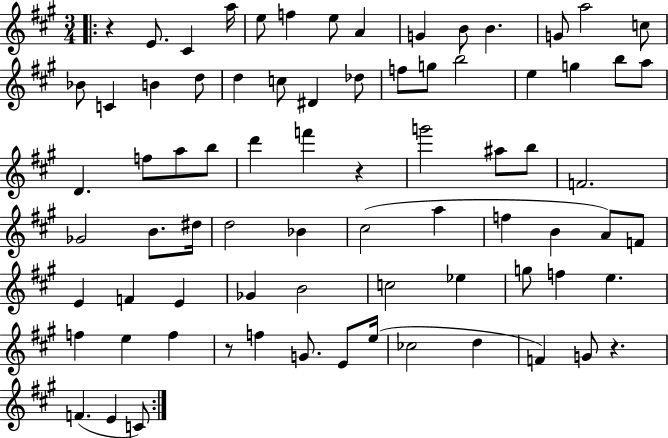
X:1
T:
M:3/4
L:1/8
K:A
|: z2 E3/2 C2 a/2 | e =f2 e A2 | =G2 B B3 | =G a4 =c |
_B =C2 =B2 d | d2 =c ^D2 _d | =f =g b4 | e2 =g2 b a |
D3 =f a b | d'2 =f'2 z2 | =g'4 ^a b | =F6 |
_G4 B3/2 ^d/2 | d4 _B2 | (c4 a2 | =f2 B2 A) =F |
E2 =F2 E2 | _G2 B4 | =c4 _e2 | =g =f2 e3 |
=f2 e2 =f2 | z =f2 =G3/2 E (e/2 | _c4 d2 | =F2) =G z3 |
(=F3 E2 =C) :|